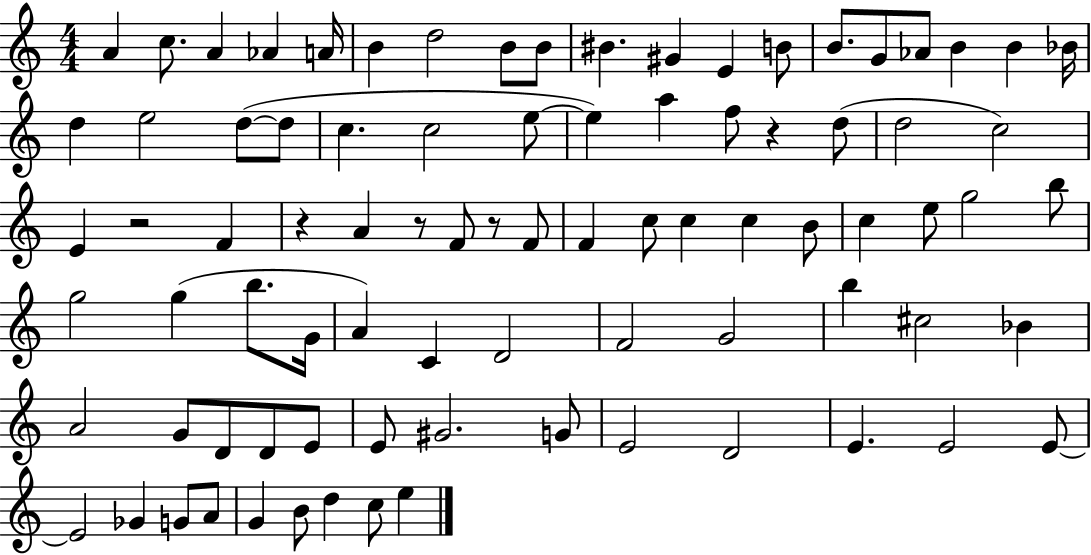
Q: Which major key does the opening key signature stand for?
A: C major